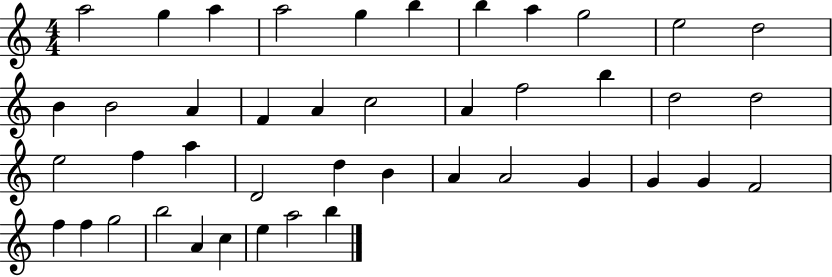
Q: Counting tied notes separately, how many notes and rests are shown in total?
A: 43